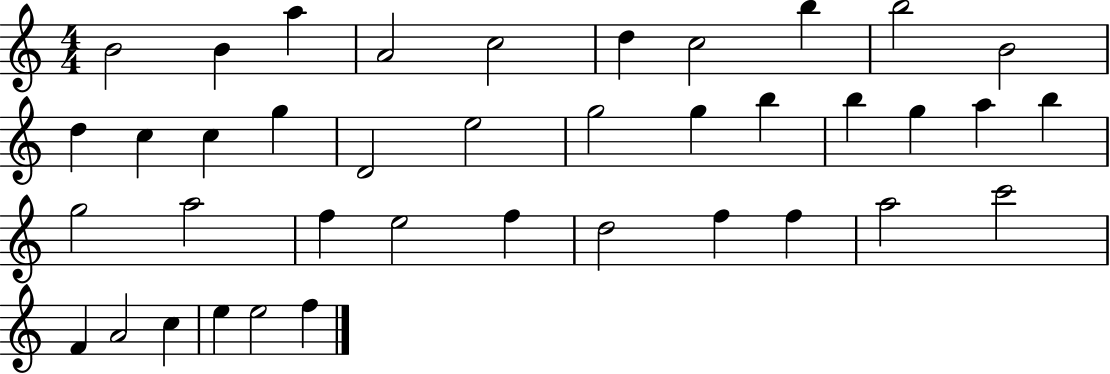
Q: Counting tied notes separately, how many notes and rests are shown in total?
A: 39